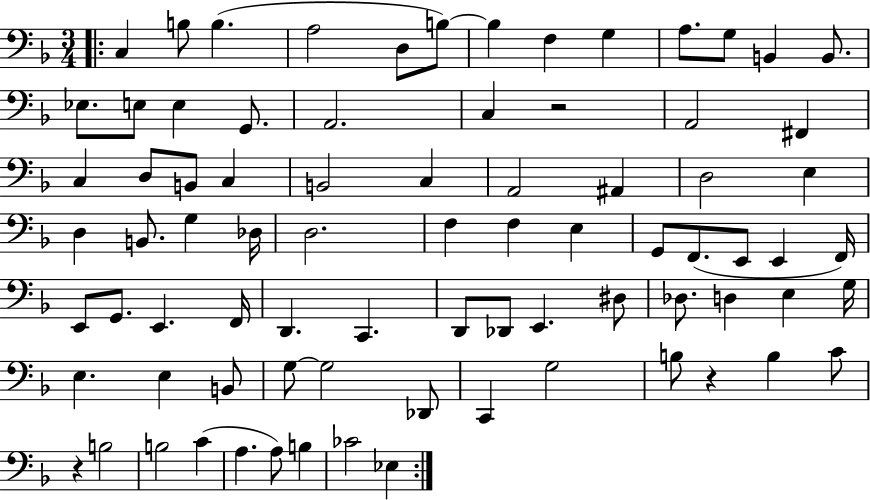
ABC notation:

X:1
T:
M:3/4
L:1/8
K:F clef=bass
|: C,2 =B, (=B,3 | A,4 D, =B,-) | =B,2 F,2 G,2 | A,3/2 G, =B,,2 =B,,3/2 |
_E,3/2 =E, =E,2 G,,3/2 | A,,6 | C,2 z4 | A,,4 ^F,,2 |
C,2 D, =B,, C,2 | =B,,4 C,2 | A,,4 ^A,,2 | D,4 E,2 |
D,2 =B,,3/2 G,2 _D,/2 | D,6 | F,2 F,2 E,2 | G,, (F,,3/2 E,, E,,2 F,,/2) |
E,, G,,3/2 E,,3 F,,/2 | D,,3 C,,3 | D,, _D,, E,,3 ^D, | _D,3/2 =D,2 E,2 G,/2 |
E,3 E,2 =B,, | G,- G,4 _D,, | C,,2 G,4 | =B, z2 =B,2 C |
z2 =B,4 | =B,4 (C2 | A,3 A,) =B,2 | _C4 _E,2 :|